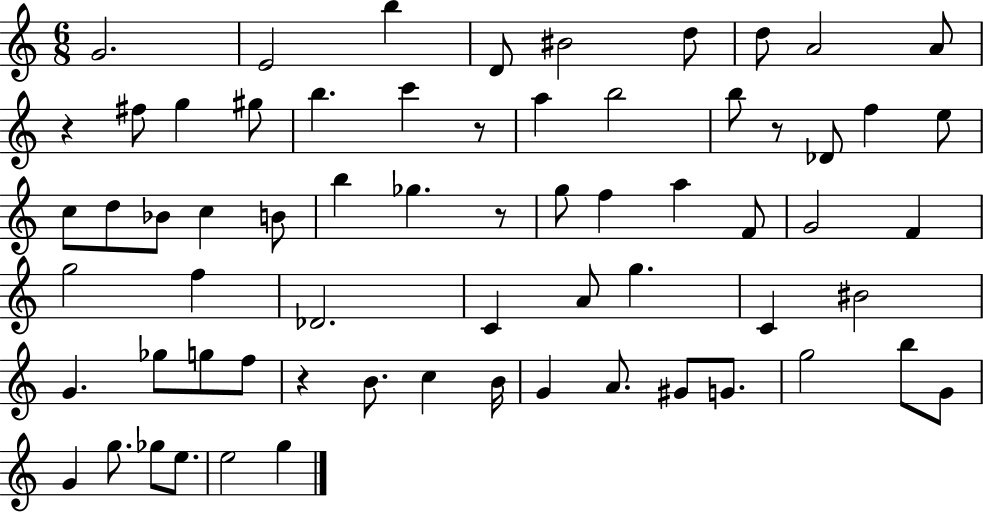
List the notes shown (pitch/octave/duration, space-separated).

G4/h. E4/h B5/q D4/e B#4/h D5/e D5/e A4/h A4/e R/q F#5/e G5/q G#5/e B5/q. C6/q R/e A5/q B5/h B5/e R/e Db4/e F5/q E5/e C5/e D5/e Bb4/e C5/q B4/e B5/q Gb5/q. R/e G5/e F5/q A5/q F4/e G4/h F4/q G5/h F5/q Db4/h. C4/q A4/e G5/q. C4/q B#4/h G4/q. Gb5/e G5/e F5/e R/q B4/e. C5/q B4/s G4/q A4/e. G#4/e G4/e. G5/h B5/e G4/e G4/q G5/e. Gb5/e E5/e. E5/h G5/q